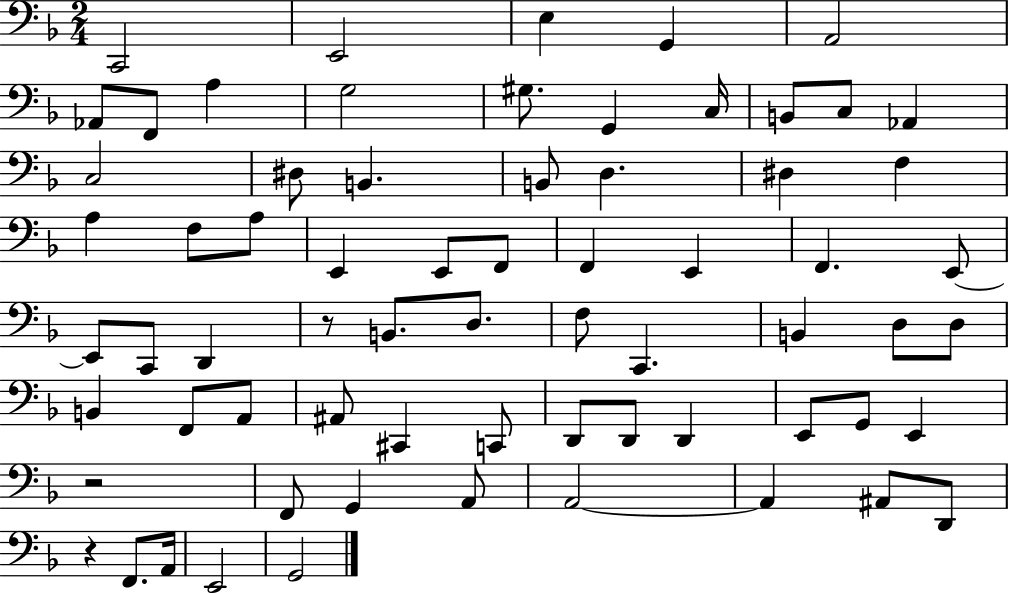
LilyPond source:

{
  \clef bass
  \numericTimeSignature
  \time 2/4
  \key f \major
  c,2 | e,2 | e4 g,4 | a,2 | \break aes,8 f,8 a4 | g2 | gis8. g,4 c16 | b,8 c8 aes,4 | \break c2 | dis8 b,4. | b,8 d4. | dis4 f4 | \break a4 f8 a8 | e,4 e,8 f,8 | f,4 e,4 | f,4. e,8~ | \break e,8 c,8 d,4 | r8 b,8. d8. | f8 c,4. | b,4 d8 d8 | \break b,4 f,8 a,8 | ais,8 cis,4 c,8 | d,8 d,8 d,4 | e,8 g,8 e,4 | \break r2 | f,8 g,4 a,8 | a,2~ | a,4 ais,8 d,8 | \break r4 f,8. a,16 | e,2 | g,2 | \bar "|."
}